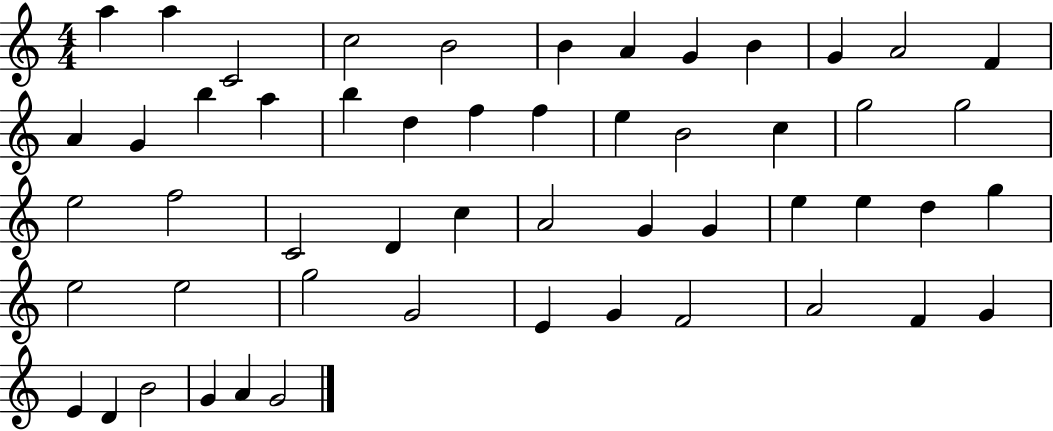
{
  \clef treble
  \numericTimeSignature
  \time 4/4
  \key c \major
  a''4 a''4 c'2 | c''2 b'2 | b'4 a'4 g'4 b'4 | g'4 a'2 f'4 | \break a'4 g'4 b''4 a''4 | b''4 d''4 f''4 f''4 | e''4 b'2 c''4 | g''2 g''2 | \break e''2 f''2 | c'2 d'4 c''4 | a'2 g'4 g'4 | e''4 e''4 d''4 g''4 | \break e''2 e''2 | g''2 g'2 | e'4 g'4 f'2 | a'2 f'4 g'4 | \break e'4 d'4 b'2 | g'4 a'4 g'2 | \bar "|."
}